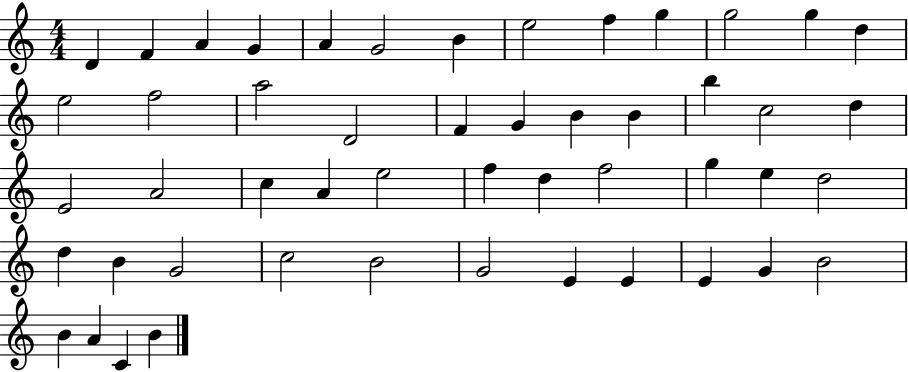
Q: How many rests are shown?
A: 0